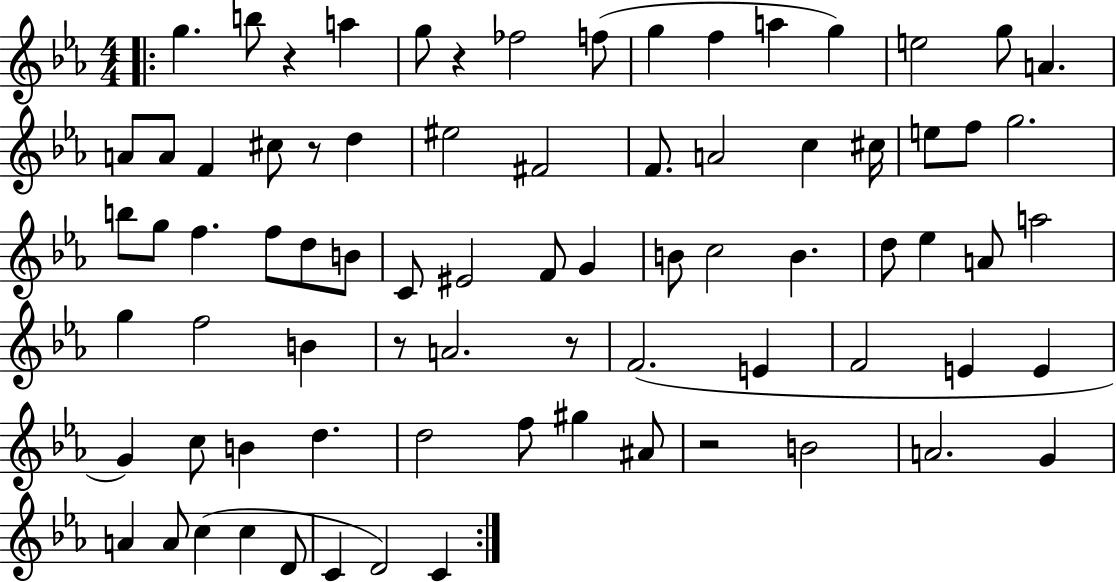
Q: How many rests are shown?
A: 6